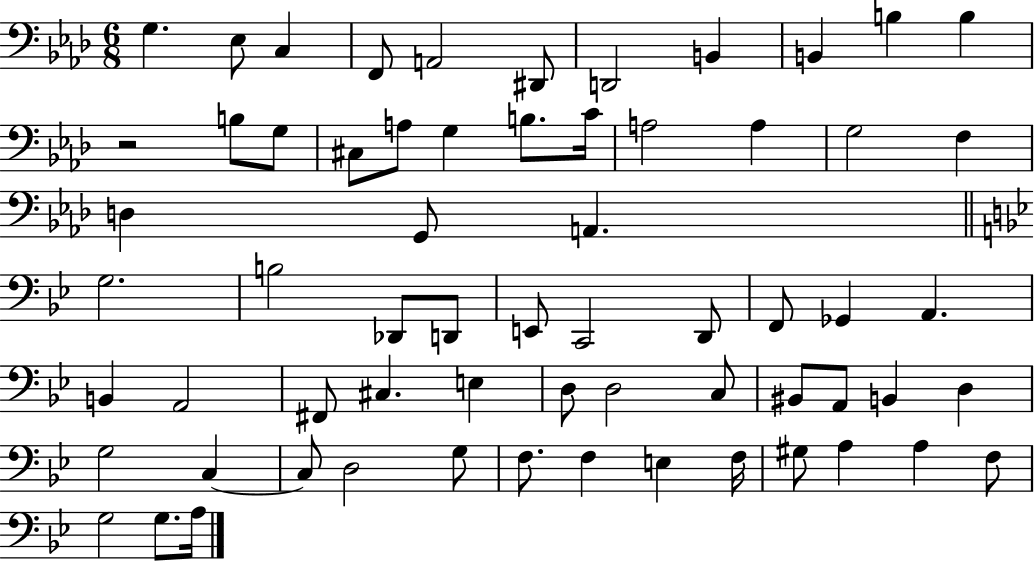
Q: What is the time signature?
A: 6/8